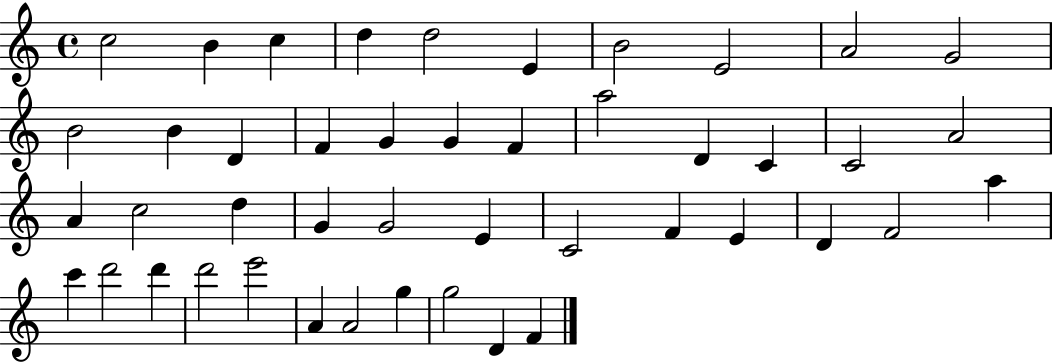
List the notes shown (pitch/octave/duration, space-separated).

C5/h B4/q C5/q D5/q D5/h E4/q B4/h E4/h A4/h G4/h B4/h B4/q D4/q F4/q G4/q G4/q F4/q A5/h D4/q C4/q C4/h A4/h A4/q C5/h D5/q G4/q G4/h E4/q C4/h F4/q E4/q D4/q F4/h A5/q C6/q D6/h D6/q D6/h E6/h A4/q A4/h G5/q G5/h D4/q F4/q